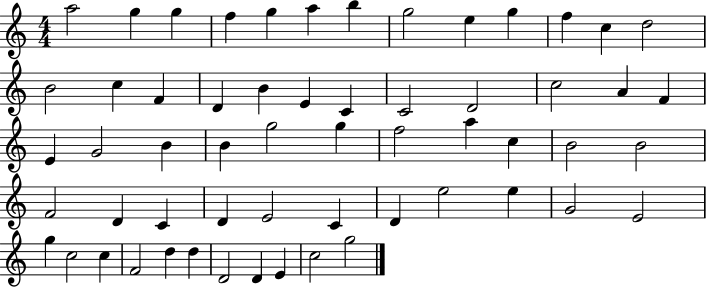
A5/h G5/q G5/q F5/q G5/q A5/q B5/q G5/h E5/q G5/q F5/q C5/q D5/h B4/h C5/q F4/q D4/q B4/q E4/q C4/q C4/h D4/h C5/h A4/q F4/q E4/q G4/h B4/q B4/q G5/h G5/q F5/h A5/q C5/q B4/h B4/h F4/h D4/q C4/q D4/q E4/h C4/q D4/q E5/h E5/q G4/h E4/h G5/q C5/h C5/q F4/h D5/q D5/q D4/h D4/q E4/q C5/h G5/h